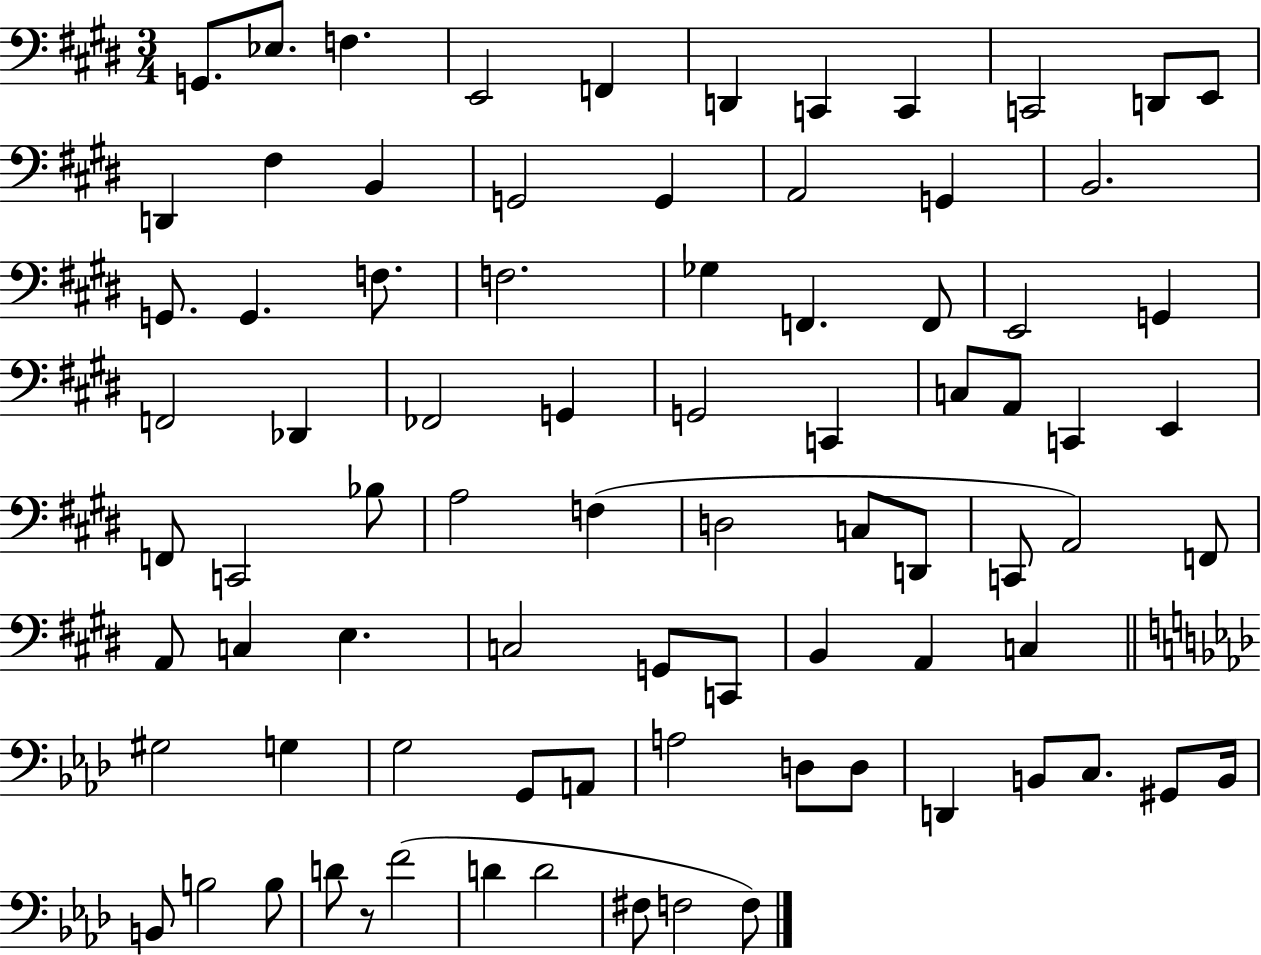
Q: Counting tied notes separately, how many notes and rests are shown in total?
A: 82